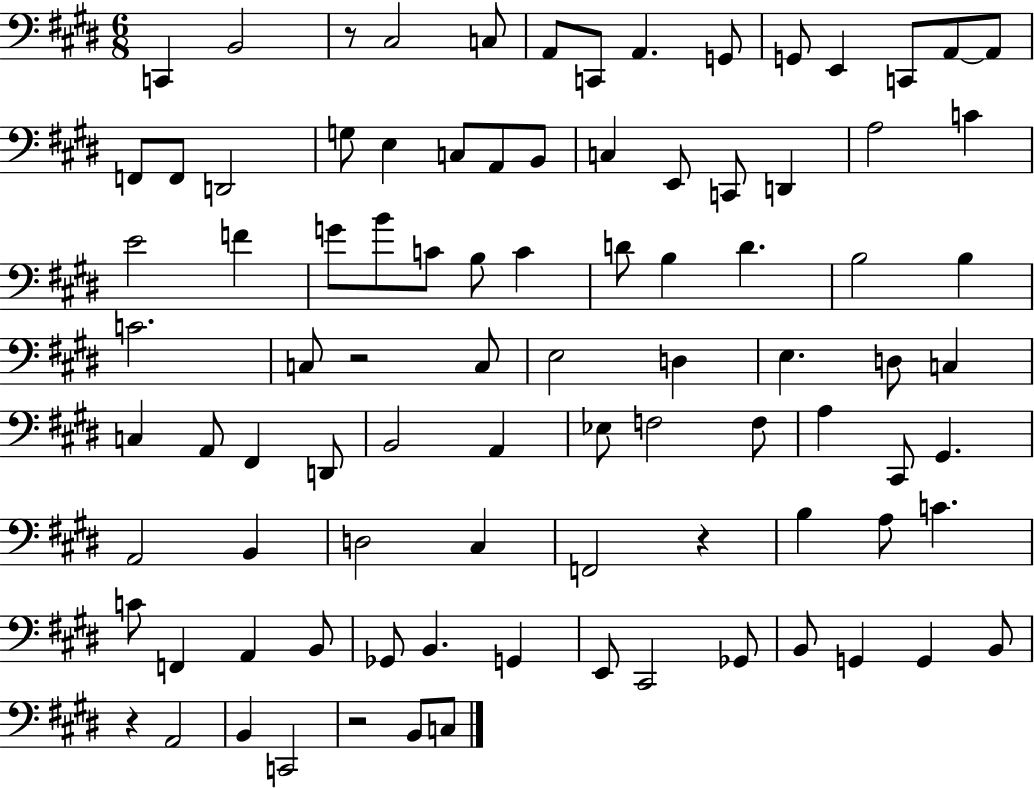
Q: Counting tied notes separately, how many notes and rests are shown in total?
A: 91